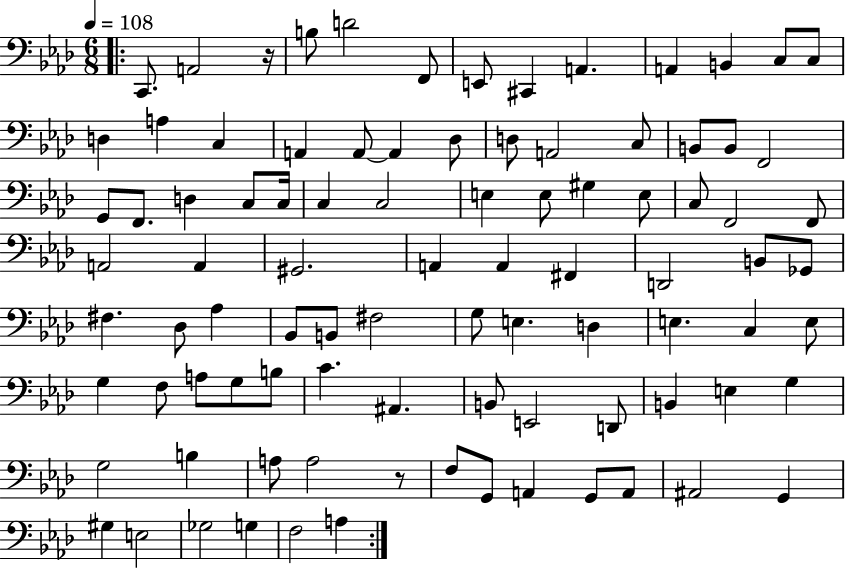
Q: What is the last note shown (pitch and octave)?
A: A3